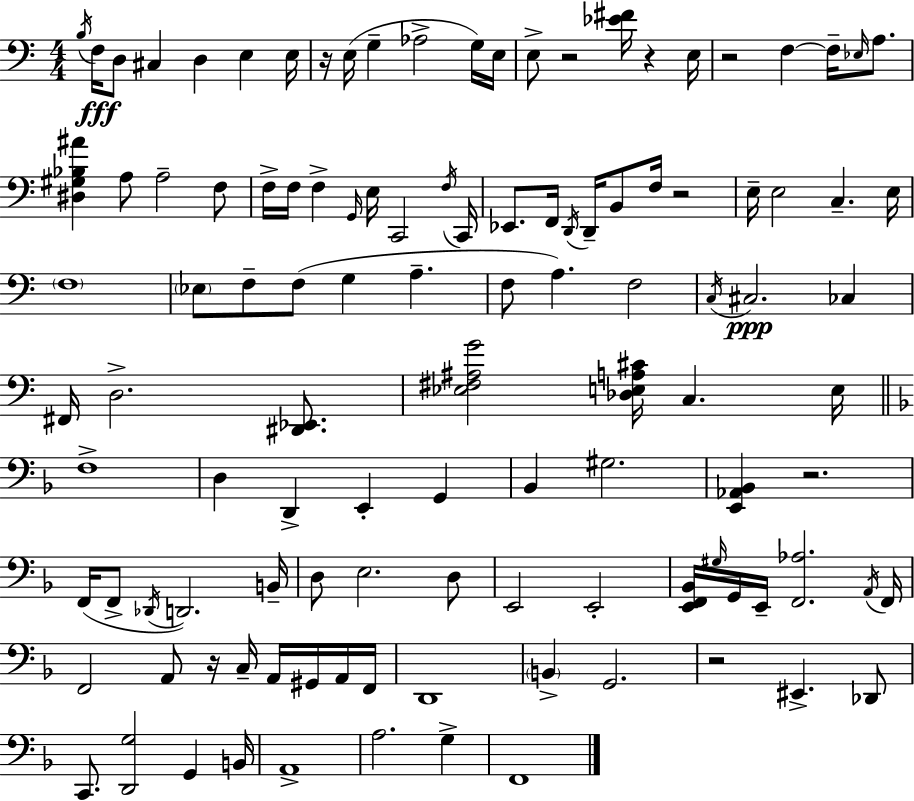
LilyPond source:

{
  \clef bass
  \numericTimeSignature
  \time 4/4
  \key a \minor
  \acciaccatura { b16 }\fff f16 d8 cis4 d4 e4 e16 | r16 e16( g4-- aes2-> g16) e16 | e8-> r2 <ees' fis'>16 r4 e16 | r2 f4~ f16-- \grace { ees16 } a8. | \break <dis gis bes ais'>4 a8 a2-- f8 | f16-> f16 f4-> \grace { g,16 } e16 c,2 \acciaccatura { f16 } c,16 | ees,8. f,16 \acciaccatura { d,16 } d,16-- b,8 f16 r2 | e16-- e2 c4.-- e16 | \break \parenthesize f1 | \parenthesize ees8 f8-- f8( g4 a4.-- | f8 a4.) f2 | \acciaccatura { c16 } cis2.\ppp ces4 | \break fis,16 d2.-> <dis, ees,>8. | <ees fis ais g'>2 <des e a cis'>16 c4. e16 | \bar "||" \break \key d \minor f1-> | d4 d,4-> e,4-. g,4 | bes,4 gis2. | <e, aes, bes,>4 r2. | \break f,16( f,8-> \acciaccatura { des,16 }) d,2. b,16-- | d8 e2. d8 | e,2 e,2-. | <e, f, bes,>16 \grace { gis16 } g,16 e,16-- <f, aes>2. \acciaccatura { a,16 } f,16 | \break f,2 a,8 r16 c16-- a,16 gis,16 a,16 f,16 | d,1 | \parenthesize b,4-> g,2. | r2 eis,4.-> des,8 | \break c,8. <d, g>2 g,4 b,16 | a,1-> | a2. g4-> | f,1 | \break \bar "|."
}